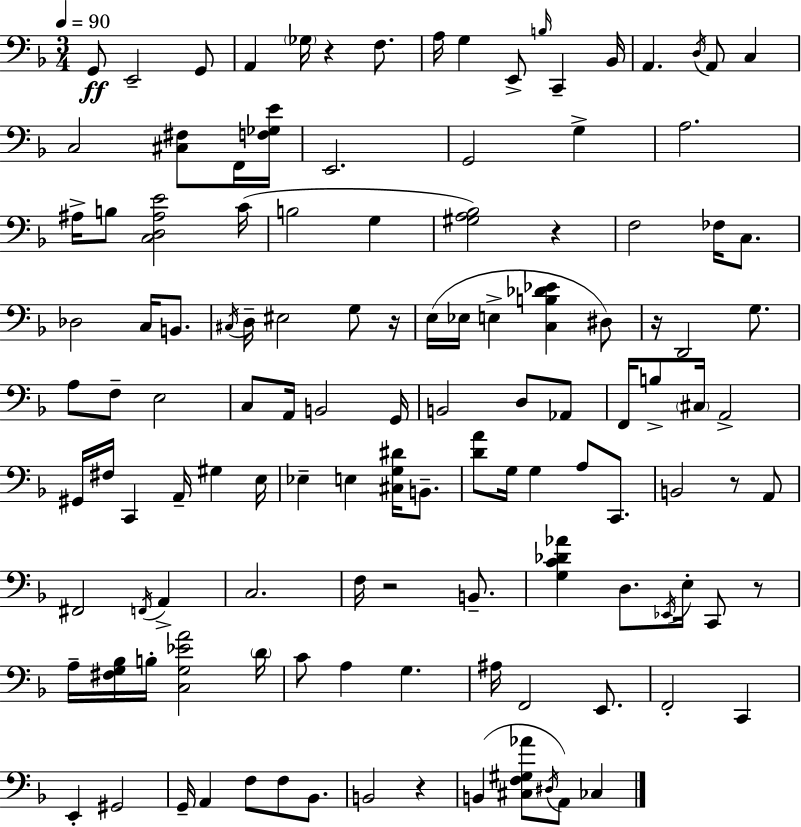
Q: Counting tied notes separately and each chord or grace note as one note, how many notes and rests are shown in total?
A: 124